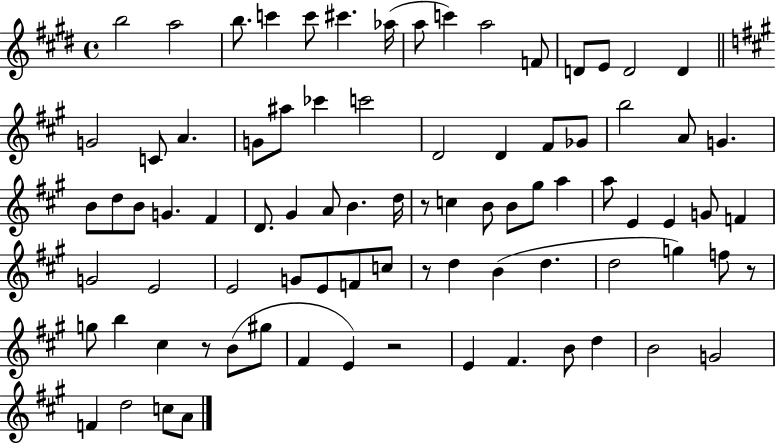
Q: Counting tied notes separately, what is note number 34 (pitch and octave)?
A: F#4